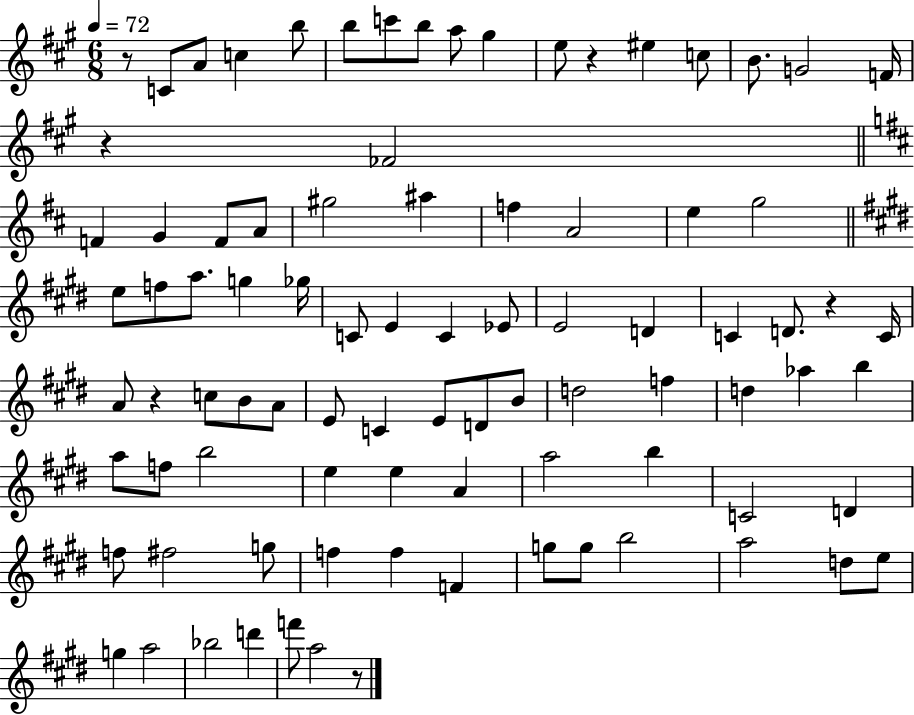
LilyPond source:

{
  \clef treble
  \numericTimeSignature
  \time 6/8
  \key a \major
  \tempo 4 = 72
  r8 c'8 a'8 c''4 b''8 | b''8 c'''8 b''8 a''8 gis''4 | e''8 r4 eis''4 c''8 | b'8. g'2 f'16 | \break r4 fes'2 | \bar "||" \break \key d \major f'4 g'4 f'8 a'8 | gis''2 ais''4 | f''4 a'2 | e''4 g''2 | \break \bar "||" \break \key e \major e''8 f''8 a''8. g''4 ges''16 | c'8 e'4 c'4 ees'8 | e'2 d'4 | c'4 d'8. r4 c'16 | \break a'8 r4 c''8 b'8 a'8 | e'8 c'4 e'8 d'8 b'8 | d''2 f''4 | d''4 aes''4 b''4 | \break a''8 f''8 b''2 | e''4 e''4 a'4 | a''2 b''4 | c'2 d'4 | \break f''8 fis''2 g''8 | f''4 f''4 f'4 | g''8 g''8 b''2 | a''2 d''8 e''8 | \break g''4 a''2 | bes''2 d'''4 | f'''8 a''2 r8 | \bar "|."
}